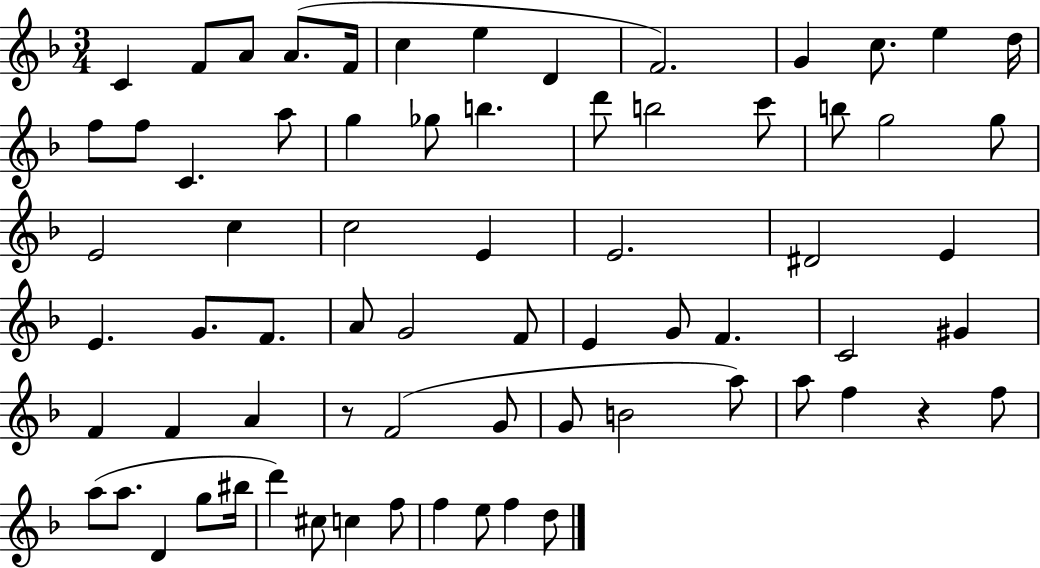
C4/q F4/e A4/e A4/e. F4/s C5/q E5/q D4/q F4/h. G4/q C5/e. E5/q D5/s F5/e F5/e C4/q. A5/e G5/q Gb5/e B5/q. D6/e B5/h C6/e B5/e G5/h G5/e E4/h C5/q C5/h E4/q E4/h. D#4/h E4/q E4/q. G4/e. F4/e. A4/e G4/h F4/e E4/q G4/e F4/q. C4/h G#4/q F4/q F4/q A4/q R/e F4/h G4/e G4/e B4/h A5/e A5/e F5/q R/q F5/e A5/e A5/e. D4/q G5/e B#5/s D6/q C#5/e C5/q F5/e F5/q E5/e F5/q D5/e